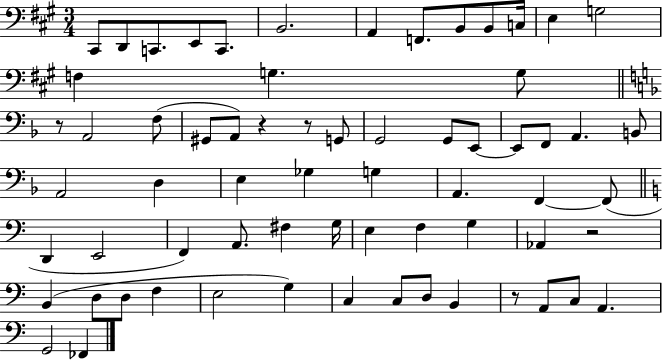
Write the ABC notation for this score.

X:1
T:
M:3/4
L:1/8
K:A clef=bass
C,, D,, =C,,3/2 E,, =C,,3/2 | B,,6 | A,,2 =F,,3/2 B,, B,, =C,/2 | E,2 =G,4 |
=F,2 =G,3 =G, ||
K:F clef=bass
z A,,4 (F, | ^G,, A,,) z2 z =G,, | G,,4 G,, E,,- | E,, F,, A,,3 =B,, |
A,,4 D,2 | E,2 _G,2 =G,2 | A,,3 F,,2- (F,, ||
K:C clef=bass
D,,2 E,,4 | F,,2) A,,3/2 ^F,2 G,/2 | E,2 F,2 G,2 | _A,,2 z4 |
(B,,2 D, D, F,2 | E,4 G,2) | C,2 C, D, B,,2 | z A,, C, A,,3 |
G,,4 _F,,2 |]